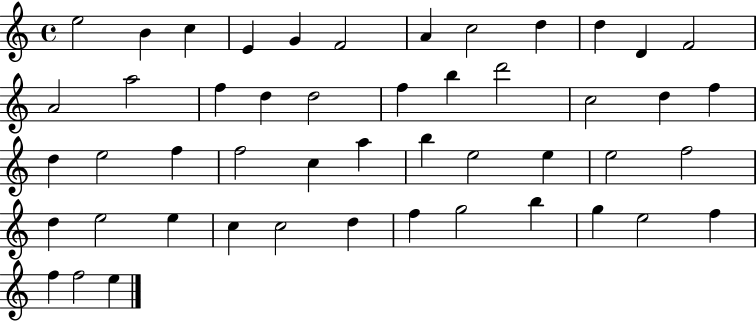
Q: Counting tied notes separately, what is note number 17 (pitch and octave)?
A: D5